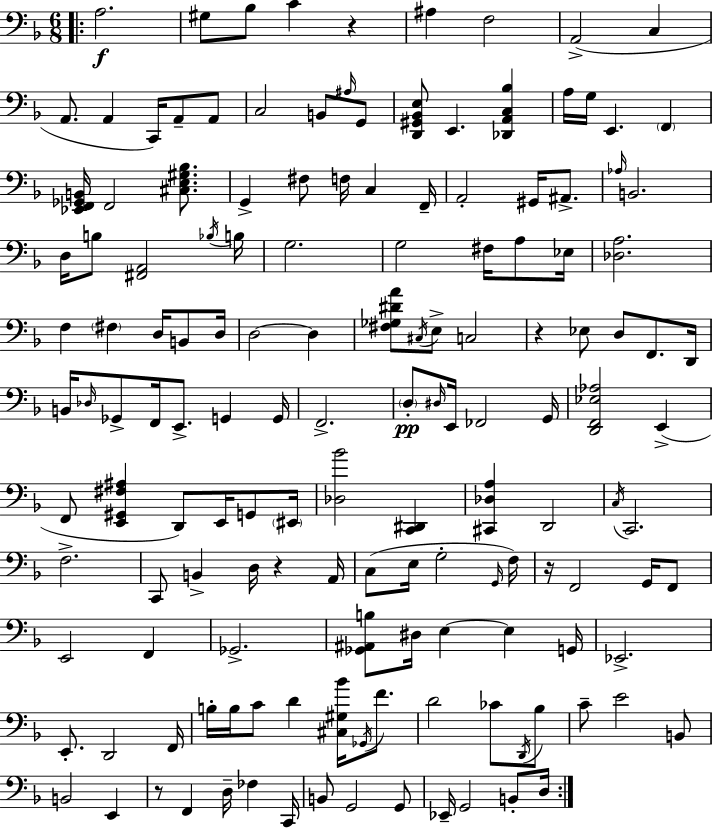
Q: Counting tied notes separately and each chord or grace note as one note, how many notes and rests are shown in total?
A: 147